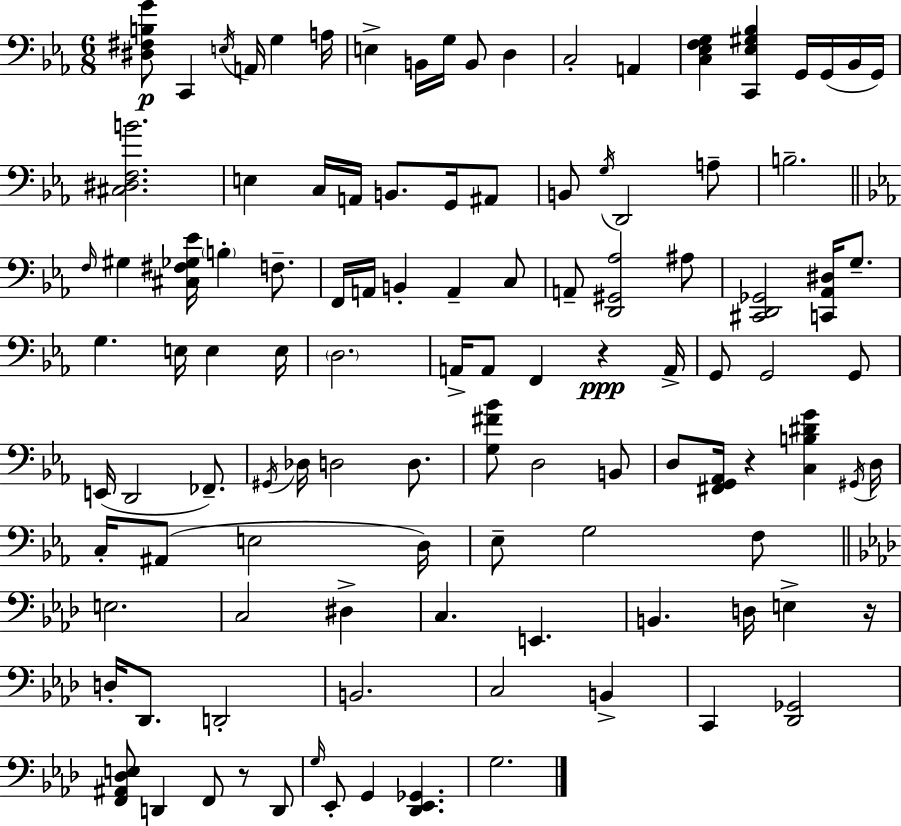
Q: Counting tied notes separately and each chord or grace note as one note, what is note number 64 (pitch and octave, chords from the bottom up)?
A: Db3